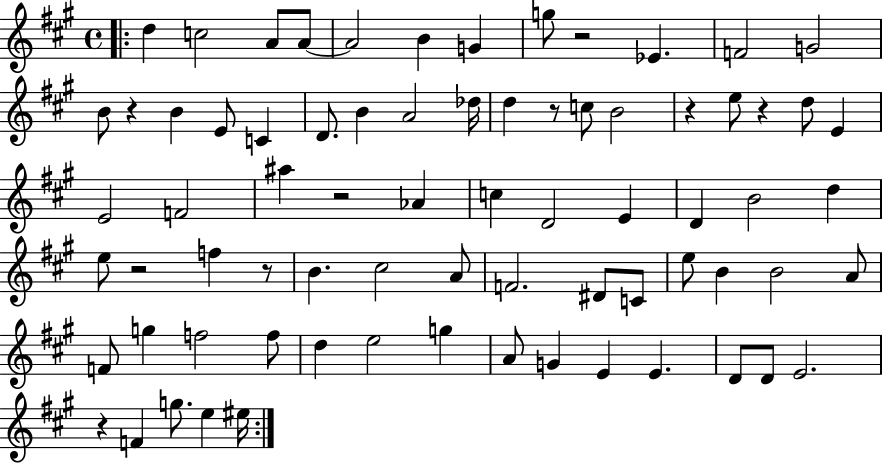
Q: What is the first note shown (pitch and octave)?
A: D5